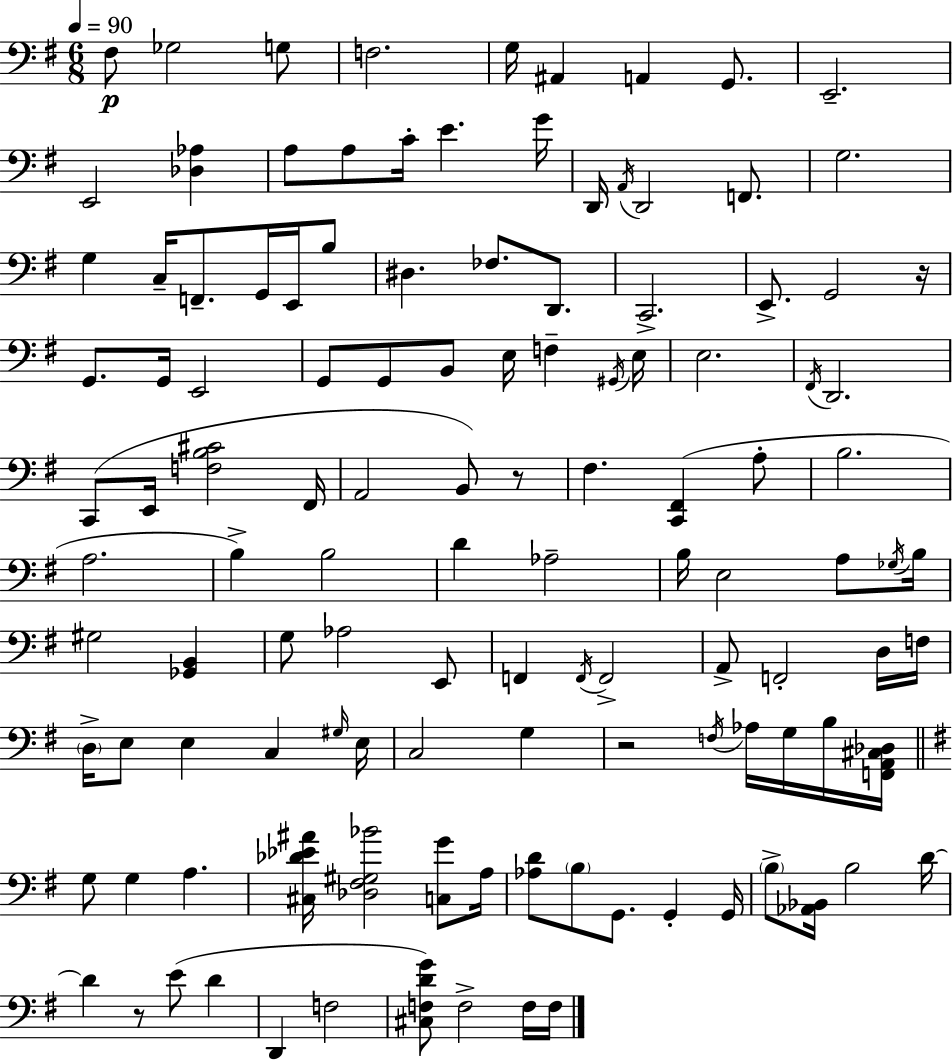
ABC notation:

X:1
T:
M:6/8
L:1/8
Q:1/4=90
K:G clef=bass
!p!F, _G,4 =G, | =F,6 | G,/2 ^A,,2 =A,,2 G,,3/2 | !tenuto!E,,6 |
E,,4 [_D,_A,]2 | A, A, .C/2 E3 G/2 | D,,/2 {/A,,/2} D,,4 =F,,3/2 | G,6 |
G,2 !tenuto!C,/2 !tenuto!=F,,3/2 G,,/2 E,,/2 B, | ^D,3 _F,3/2 =D,,3/2 | !accent!C,,6 | !accent!E,,3/2 G,,4 z/2 |
G,,3/2 G,,/2 E,,4 | G,, G,, B,, E,/2 !tenuto!=F,2 {/^G,,/2} E,/2 | E,6 | {/F,,/2} D,,6 |
(C,, E,,/2 [=F,B,^C]4 ^F,,/2 | A,,4 B,,) z | F,3 ([C,,F,,]2 .A, | B,6 |
A,6 | !accent!B,2) B,4 | D2 !tenuto!_A,4 | B,/2 E,4 A, {/_G,/2} B,/2 |
^G,4 [_G,,B,,]2 | G, _A,4 E,, | =F,,2 {/=F,,/2} !accent!=F,,4 | !accent!A,, .=F,,4 D,/2 =F,/2 |
!accent!D,/2 E, E,2 C,2 {^G,/2} E,/2 | C,4 G,2 | z4 {/=F,/2} _A,/2 G,/2 B,/2 [=F,,=A,,^C,_D,]/2 ||
K:Em clef=bass
G, G,2 A,3 | [^C,_D_E^A]/2 [_D,F,^G,_B]4 [=C,=G] =A,/2 | [_A,D] B, G,,3/2 .G,,2 G,,/2 | !accent!B, [_A,,_B,,]/2 =B,4 D/2- |
D2 z (E D2 | D,,2 =F,4 | [^C,=F,DG]) !accent!=F,4 =F,/2 =F,/2 |]